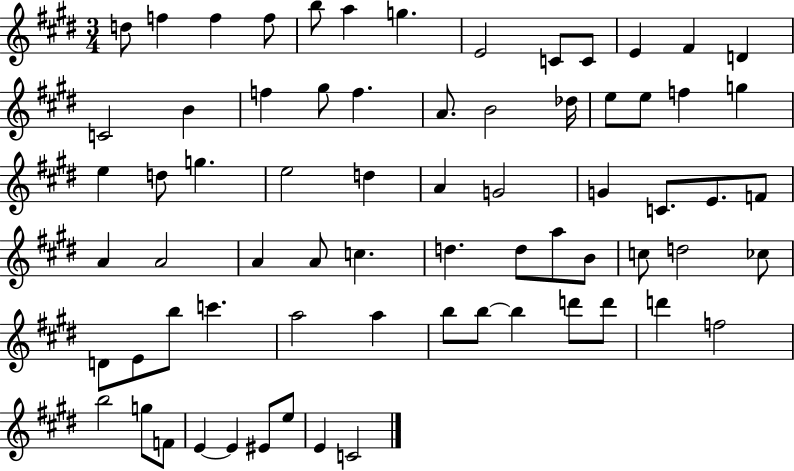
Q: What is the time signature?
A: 3/4